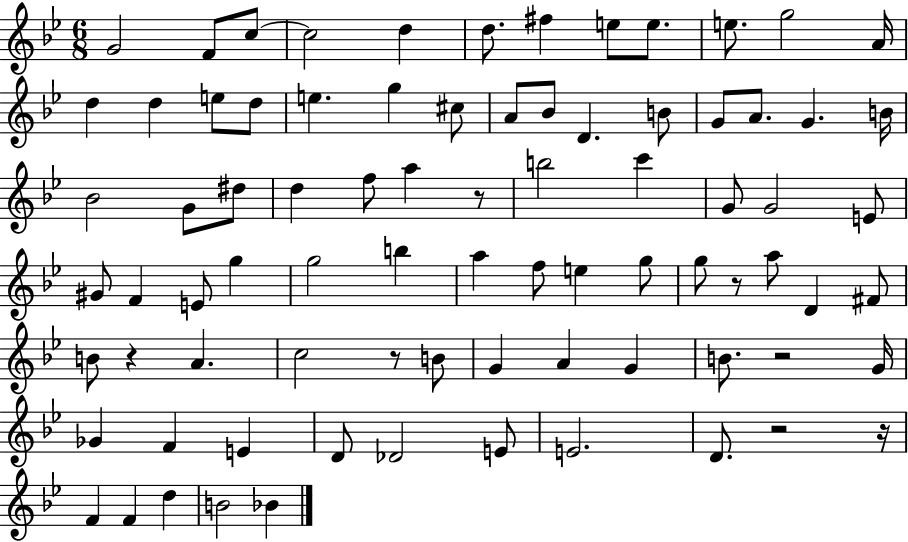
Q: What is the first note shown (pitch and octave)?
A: G4